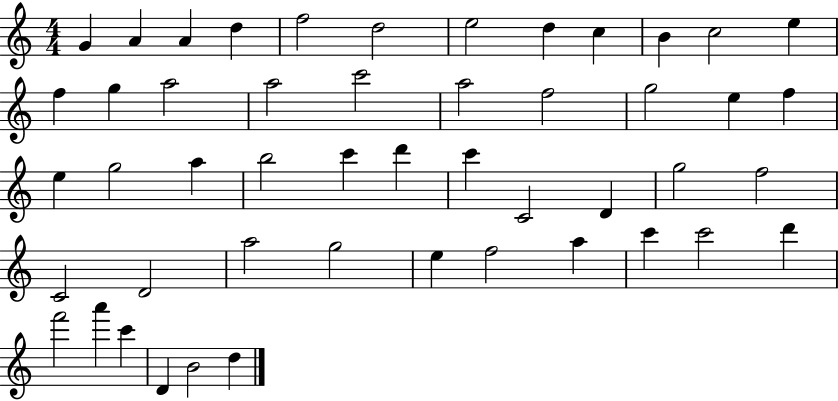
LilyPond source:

{
  \clef treble
  \numericTimeSignature
  \time 4/4
  \key c \major
  g'4 a'4 a'4 d''4 | f''2 d''2 | e''2 d''4 c''4 | b'4 c''2 e''4 | \break f''4 g''4 a''2 | a''2 c'''2 | a''2 f''2 | g''2 e''4 f''4 | \break e''4 g''2 a''4 | b''2 c'''4 d'''4 | c'''4 c'2 d'4 | g''2 f''2 | \break c'2 d'2 | a''2 g''2 | e''4 f''2 a''4 | c'''4 c'''2 d'''4 | \break f'''2 a'''4 c'''4 | d'4 b'2 d''4 | \bar "|."
}